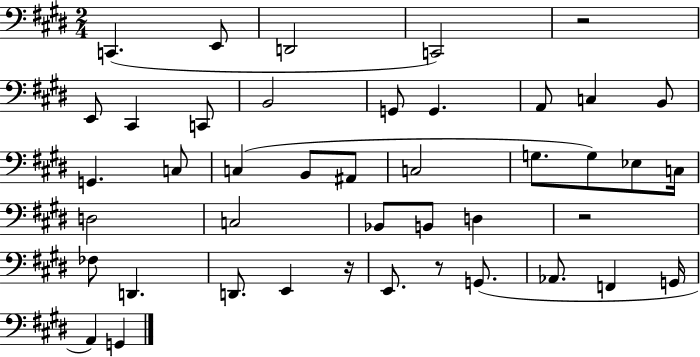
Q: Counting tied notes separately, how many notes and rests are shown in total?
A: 43